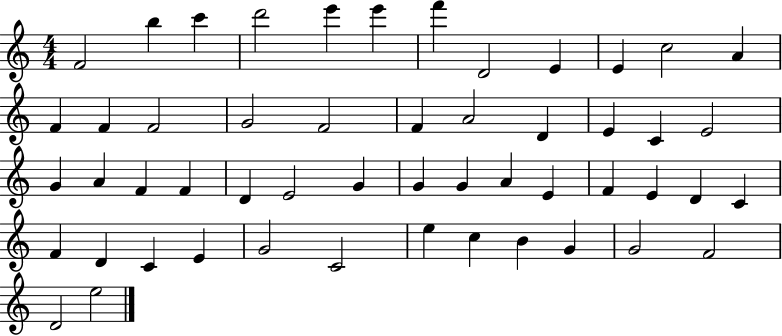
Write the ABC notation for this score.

X:1
T:
M:4/4
L:1/8
K:C
F4 b2 c'2 | d'4 e'2 e'2 | f'2 D4 E2 | E2 c4 A2 |
F2 F2 F4 | G4 F4 | F2 A4 D2 | E2 C2 E4 |
G2 A2 F2 F2 | D2 E4 G2 | G2 G2 A2 E2 | F2 E2 D2 C2 |
F2 D2 C2 E2 | G4 C4 | e2 c2 B2 G2 | G4 F4 |
D4 e4 |]